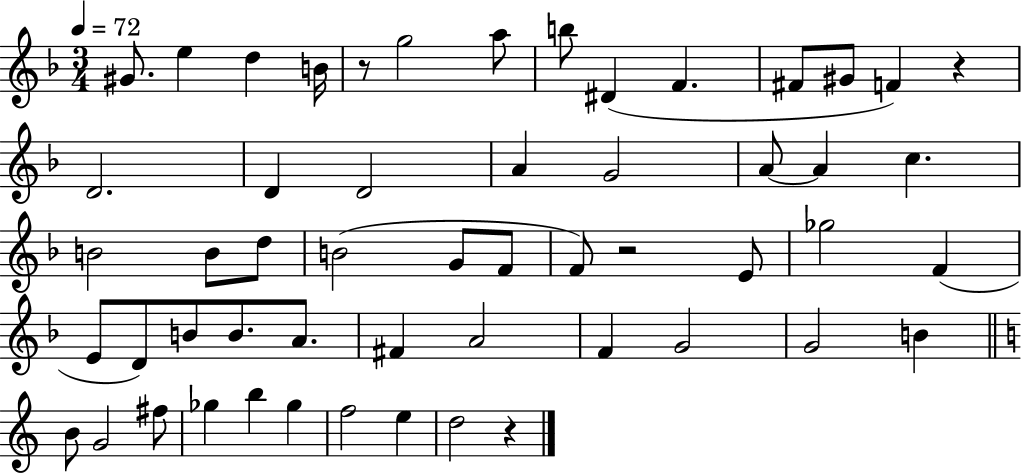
G#4/e. E5/q D5/q B4/s R/e G5/h A5/e B5/e D#4/q F4/q. F#4/e G#4/e F4/q R/q D4/h. D4/q D4/h A4/q G4/h A4/e A4/q C5/q. B4/h B4/e D5/e B4/h G4/e F4/e F4/e R/h E4/e Gb5/h F4/q E4/e D4/e B4/e B4/e. A4/e. F#4/q A4/h F4/q G4/h G4/h B4/q B4/e G4/h F#5/e Gb5/q B5/q Gb5/q F5/h E5/q D5/h R/q